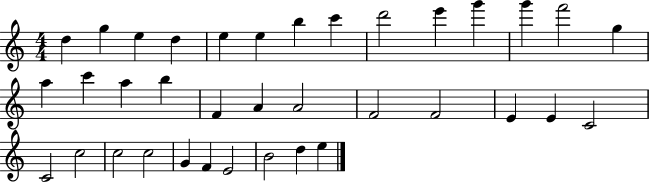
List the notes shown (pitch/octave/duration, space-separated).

D5/q G5/q E5/q D5/q E5/q E5/q B5/q C6/q D6/h E6/q G6/q G6/q F6/h G5/q A5/q C6/q A5/q B5/q F4/q A4/q A4/h F4/h F4/h E4/q E4/q C4/h C4/h C5/h C5/h C5/h G4/q F4/q E4/h B4/h D5/q E5/q